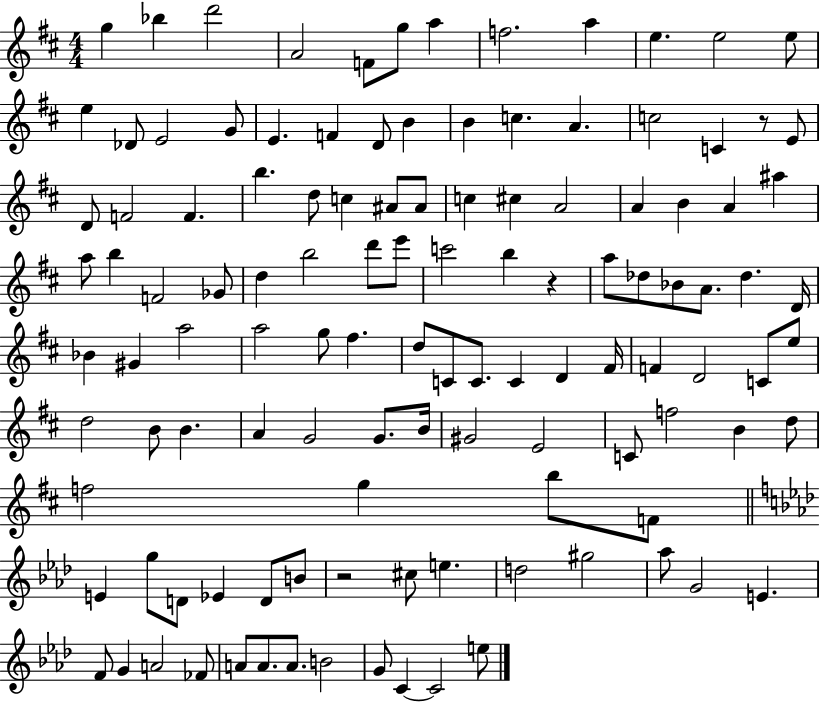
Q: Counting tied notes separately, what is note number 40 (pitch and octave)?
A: A4